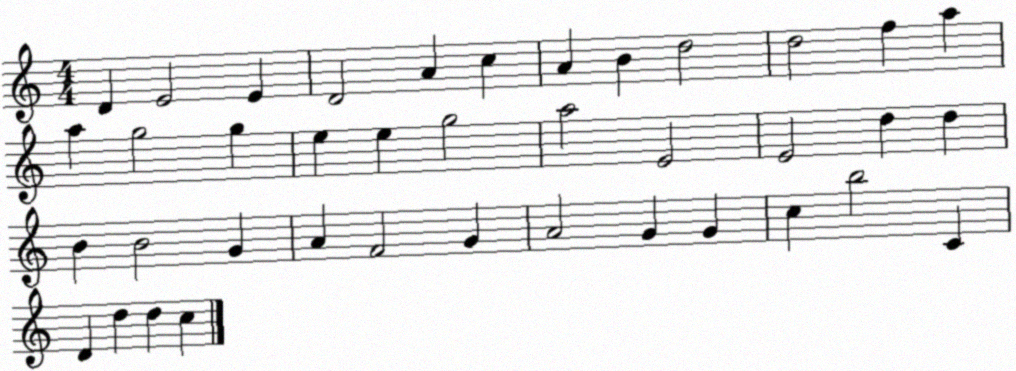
X:1
T:
M:4/4
L:1/8
K:C
D2 E4 E2 | D4 A2 c2 | A2 B2 d4 | d4 f2 a2 |
a2 g4 g2 | e2 e2 g4 | a4 E4 | E4 d2 d2 |
B2 B4 G2 | A2 F4 G2 | A4 G2 G2 | c2 b4 C2 |
D2 d2 d2 c2 |]